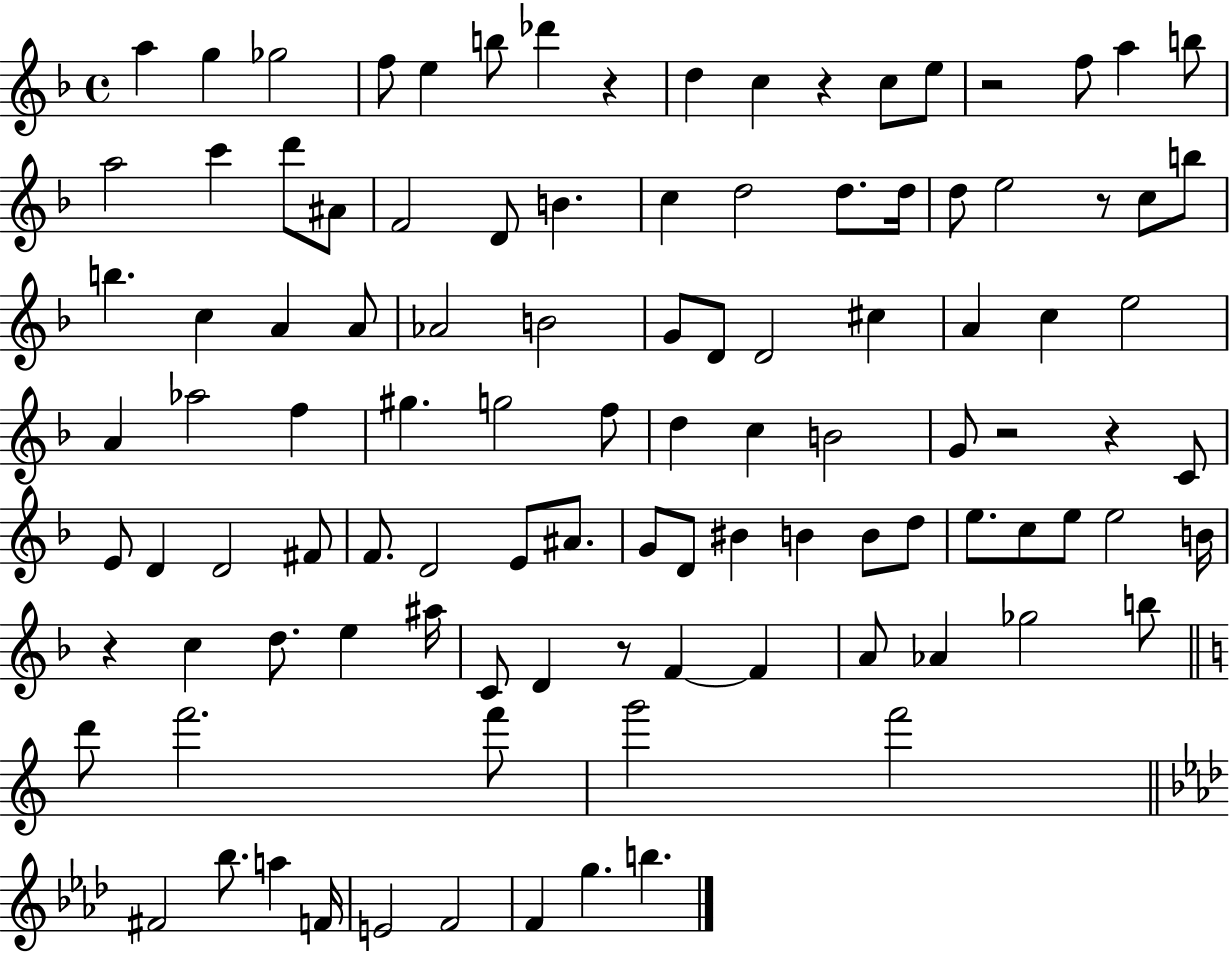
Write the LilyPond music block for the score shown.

{
  \clef treble
  \time 4/4
  \defaultTimeSignature
  \key f \major
  a''4 g''4 ges''2 | f''8 e''4 b''8 des'''4 r4 | d''4 c''4 r4 c''8 e''8 | r2 f''8 a''4 b''8 | \break a''2 c'''4 d'''8 ais'8 | f'2 d'8 b'4. | c''4 d''2 d''8. d''16 | d''8 e''2 r8 c''8 b''8 | \break b''4. c''4 a'4 a'8 | aes'2 b'2 | g'8 d'8 d'2 cis''4 | a'4 c''4 e''2 | \break a'4 aes''2 f''4 | gis''4. g''2 f''8 | d''4 c''4 b'2 | g'8 r2 r4 c'8 | \break e'8 d'4 d'2 fis'8 | f'8. d'2 e'8 ais'8. | g'8 d'8 bis'4 b'4 b'8 d''8 | e''8. c''8 e''8 e''2 b'16 | \break r4 c''4 d''8. e''4 ais''16 | c'8 d'4 r8 f'4~ f'4 | a'8 aes'4 ges''2 b''8 | \bar "||" \break \key c \major d'''8 f'''2. f'''8 | g'''2 f'''2 | \bar "||" \break \key aes \major fis'2 bes''8. a''4 f'16 | e'2 f'2 | f'4 g''4. b''4. | \bar "|."
}